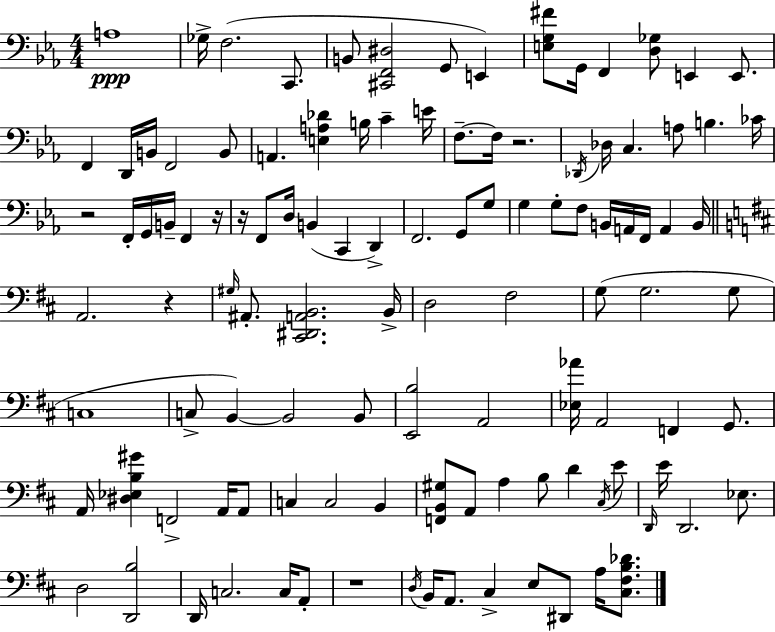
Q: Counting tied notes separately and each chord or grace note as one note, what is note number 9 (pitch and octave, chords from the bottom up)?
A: [E3,G3,F#4]